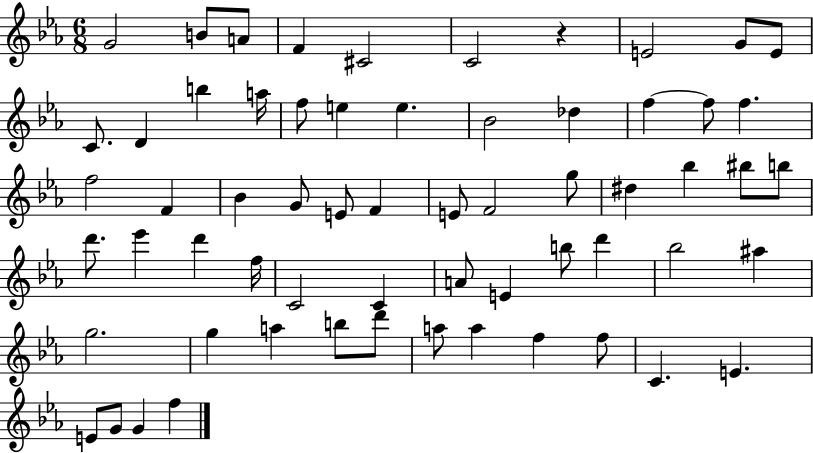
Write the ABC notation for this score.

X:1
T:
M:6/8
L:1/8
K:Eb
G4 =B =A | F2 ^C4 | C4 z2 | =E4 G =E |
C3/2 D2 =b2 =a/2 | f =e2 =e3 | B4 _d2 | f2- f f3 |
f4 F2 | B2 G =E F2 | =E F4 g | ^d2 b2 ^b =b |
d'3/2 e'2 d'2 f/2 | C4 C2 | =A =E2 =b d'2 | b4 ^a2 |
g6 | g2 =a2 =b d' | =a =a2 f2 f | C3 =E3 |
=E G G2 f2 |]